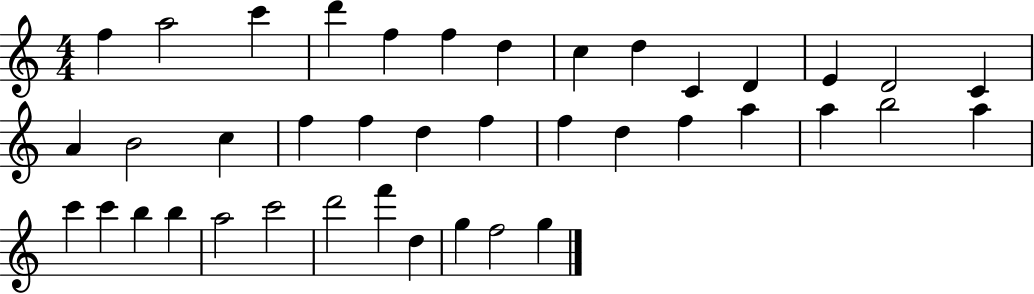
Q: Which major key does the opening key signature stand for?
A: C major